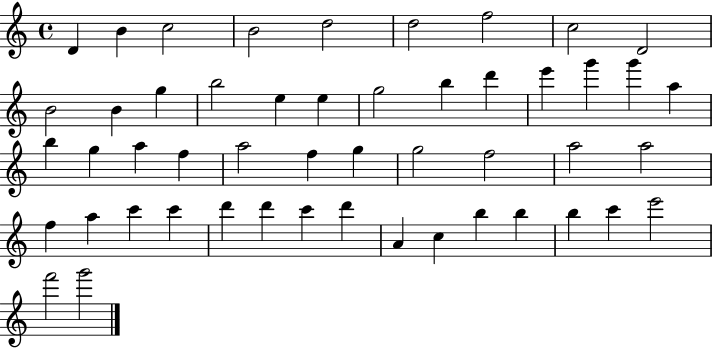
{
  \clef treble
  \time 4/4
  \defaultTimeSignature
  \key c \major
  d'4 b'4 c''2 | b'2 d''2 | d''2 f''2 | c''2 d'2 | \break b'2 b'4 g''4 | b''2 e''4 e''4 | g''2 b''4 d'''4 | e'''4 g'''4 g'''4 a''4 | \break b''4 g''4 a''4 f''4 | a''2 f''4 g''4 | g''2 f''2 | a''2 a''2 | \break f''4 a''4 c'''4 c'''4 | d'''4 d'''4 c'''4 d'''4 | a'4 c''4 b''4 b''4 | b''4 c'''4 e'''2 | \break f'''2 g'''2 | \bar "|."
}